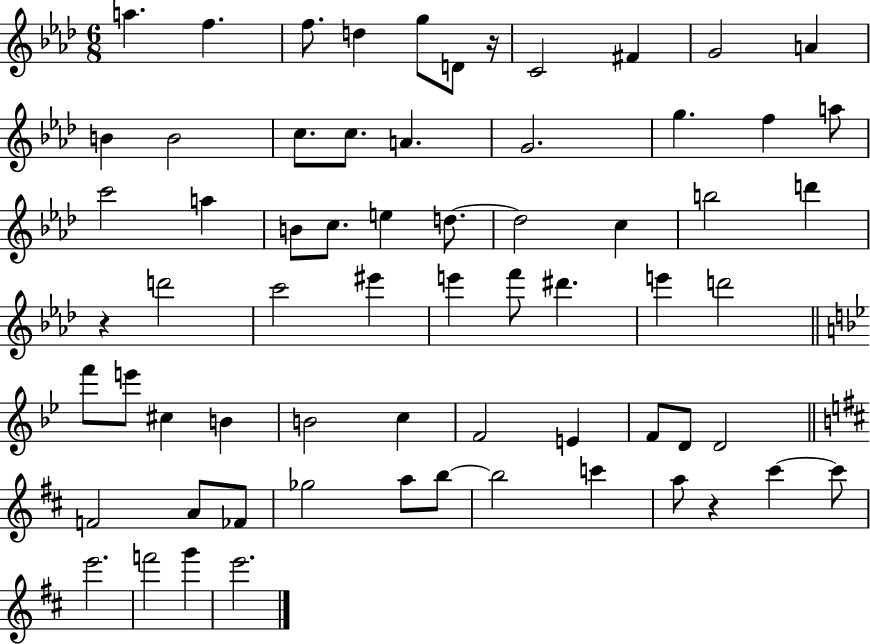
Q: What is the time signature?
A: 6/8